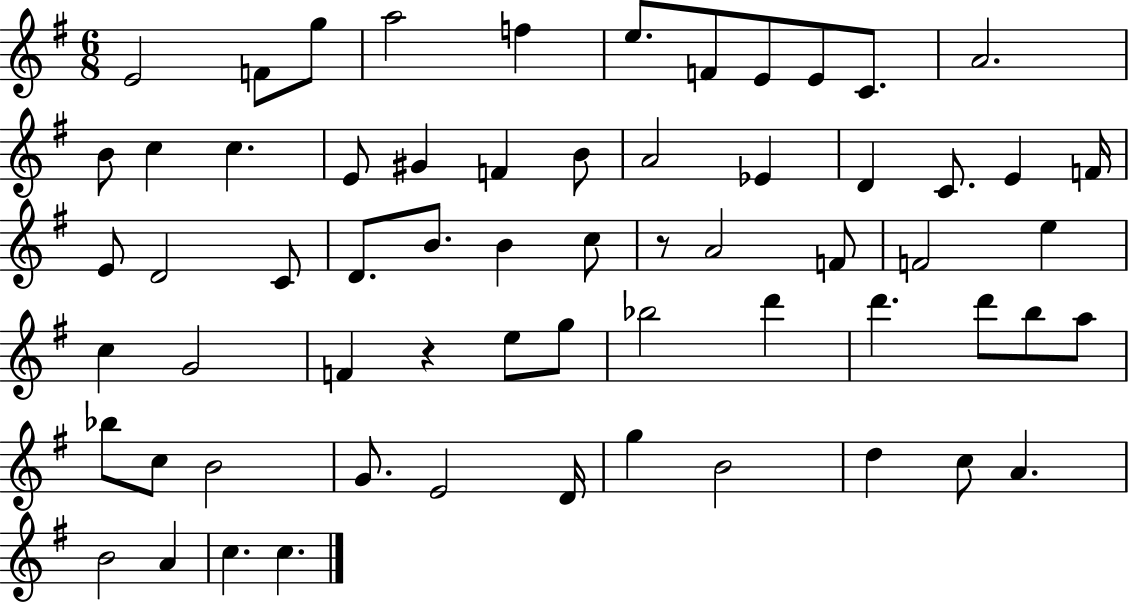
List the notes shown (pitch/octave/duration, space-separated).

E4/h F4/e G5/e A5/h F5/q E5/e. F4/e E4/e E4/e C4/e. A4/h. B4/e C5/q C5/q. E4/e G#4/q F4/q B4/e A4/h Eb4/q D4/q C4/e. E4/q F4/s E4/e D4/h C4/e D4/e. B4/e. B4/q C5/e R/e A4/h F4/e F4/h E5/q C5/q G4/h F4/q R/q E5/e G5/e Bb5/h D6/q D6/q. D6/e B5/e A5/e Bb5/e C5/e B4/h G4/e. E4/h D4/s G5/q B4/h D5/q C5/e A4/q. B4/h A4/q C5/q. C5/q.